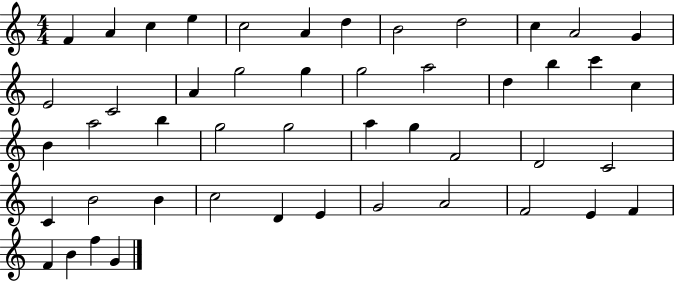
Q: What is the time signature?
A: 4/4